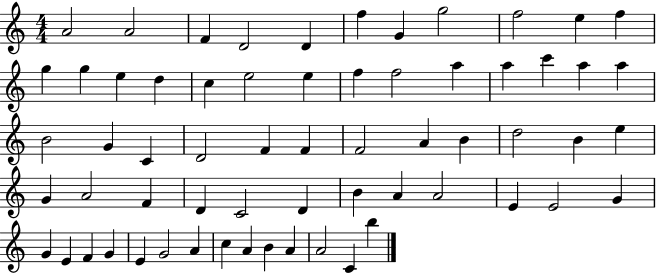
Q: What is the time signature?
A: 4/4